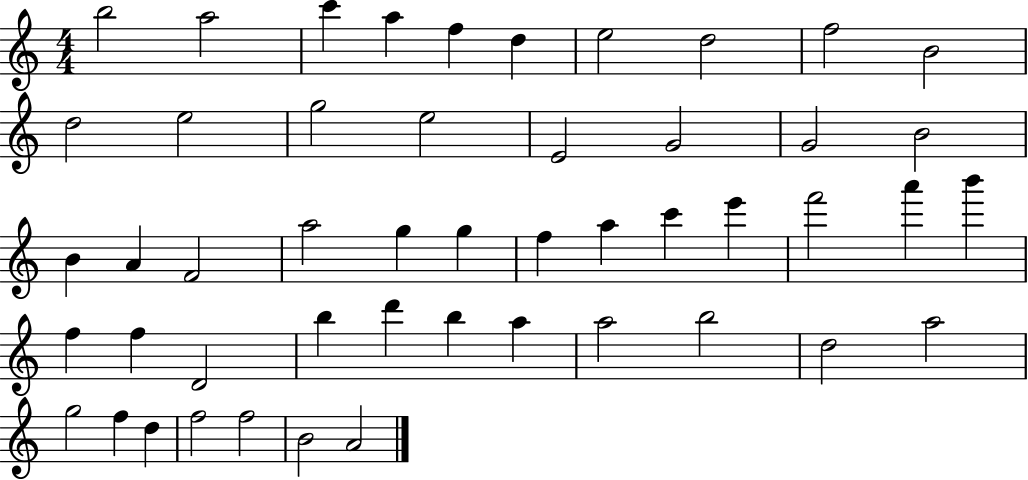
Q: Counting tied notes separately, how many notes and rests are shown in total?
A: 49